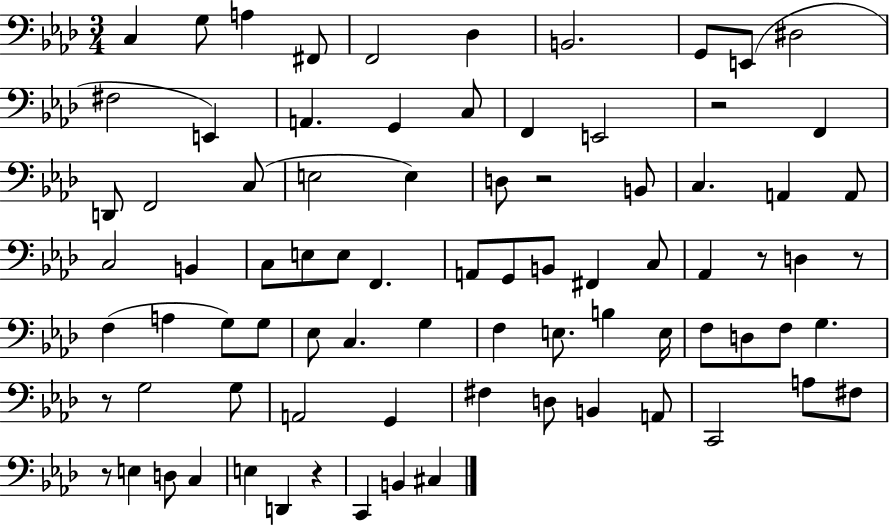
C3/q G3/e A3/q F#2/e F2/h Db3/q B2/h. G2/e E2/e D#3/h F#3/h E2/q A2/q. G2/q C3/e F2/q E2/h R/h F2/q D2/e F2/h C3/e E3/h E3/q D3/e R/h B2/e C3/q. A2/q A2/e C3/h B2/q C3/e E3/e E3/e F2/q. A2/e G2/e B2/e F#2/q C3/e Ab2/q R/e D3/q R/e F3/q A3/q G3/e G3/e Eb3/e C3/q. G3/q F3/q E3/e. B3/q E3/s F3/e D3/e F3/e G3/q. R/e G3/h G3/e A2/h G2/q F#3/q D3/e B2/q A2/e C2/h A3/e F#3/e R/e E3/q D3/e C3/q E3/q D2/q R/q C2/q B2/q C#3/q